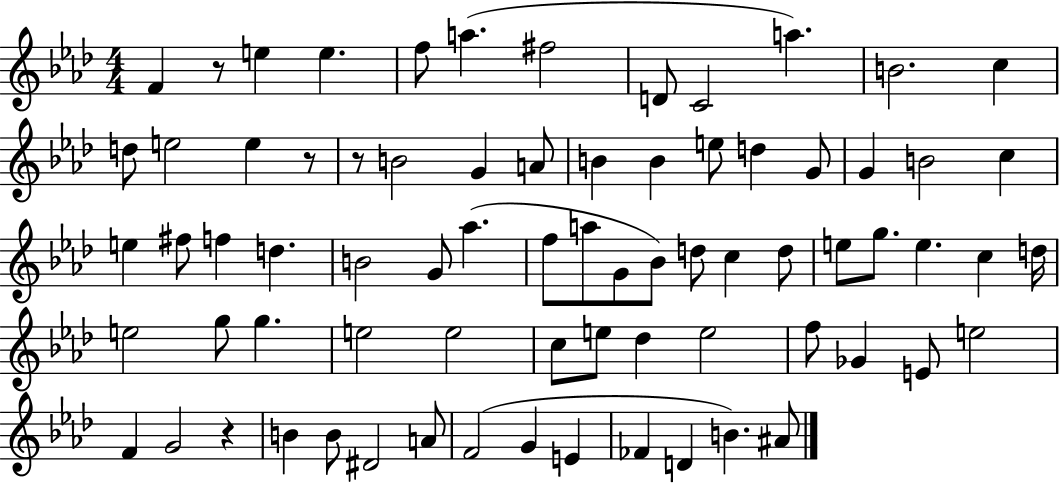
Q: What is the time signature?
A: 4/4